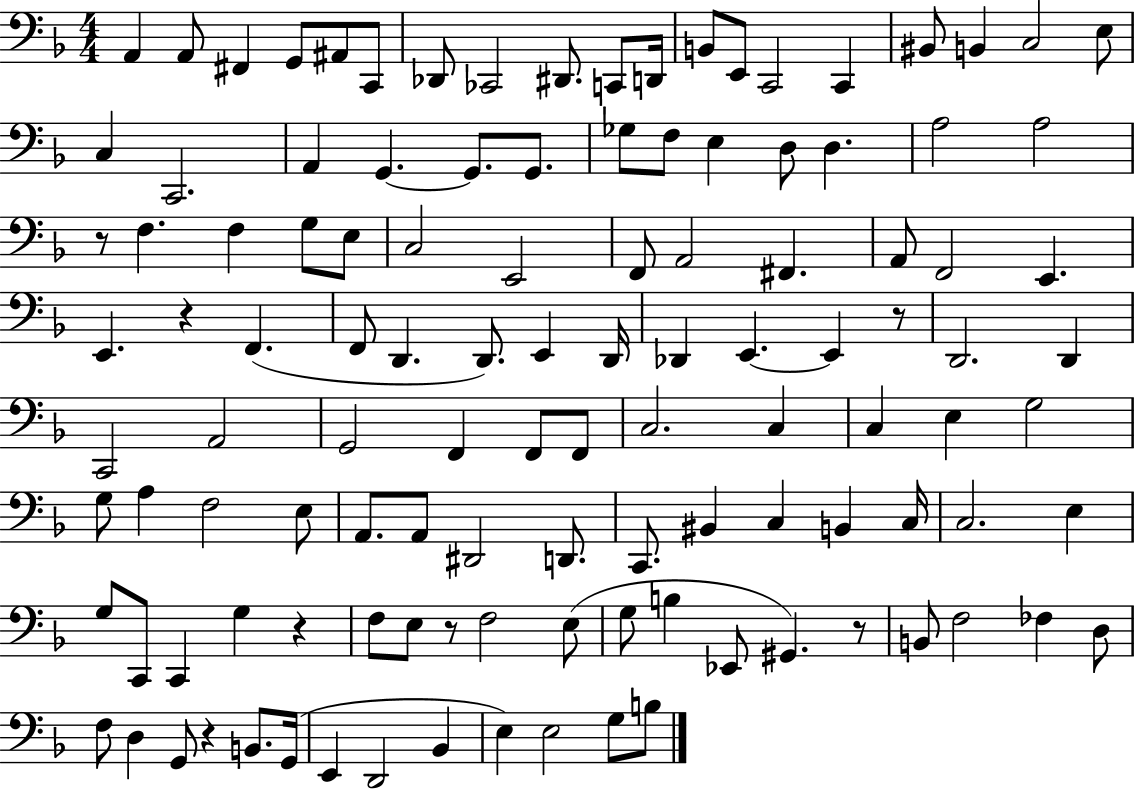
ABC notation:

X:1
T:
M:4/4
L:1/8
K:F clef=bass
A,,2 A,, ^F,,2 G,, ^A,, C,, | _D,, _C,,4 ^D,,3/2 =C,, =D,,/2 | =B,, E,, C,,4 C,,2 | ^B,, =B,,2 C,4 E, |
C,2 C,,6 | A,,2 G,,3- G,,3/2 G,,3/2 | _G, F, E,2 D, D,3 | A,4 A,4 |
z F,3 F,2 G, E, | C,4 E,,4 | F,, A,,4 ^F,,3 | A,, F,,4 E,,3 |
E,,3 z2 (F,,3 | F,, D,,3 D,,3/2) E,,2 D,,/2 | _D,,2 E,,3- E,,2 z | D,,6 D,,2 |
C,,4 A,,4 | G,,4 F,,2 F,, F,, | C,6 C,2 | C,2 E,2 G,4 |
G, A,2 F,4 E, | A,,3/2 A,, ^D,,4 =D,,3/2 | C,,3/2 ^B,,2 C,2 =B,,2 C,/2 | C,6 E,2 |
G, C,, C,,2 G,2 z2 | F, E, z F,4 (E, | G, =B,2 _E,, ^G,,3) z | =B,, F,4 _F,2 D, |
F, D,2 G,, z2 =B,,3/2 (G,,/2 | E,,2 D,,4 B,,2 | E,2) E,4 G, =B, |]